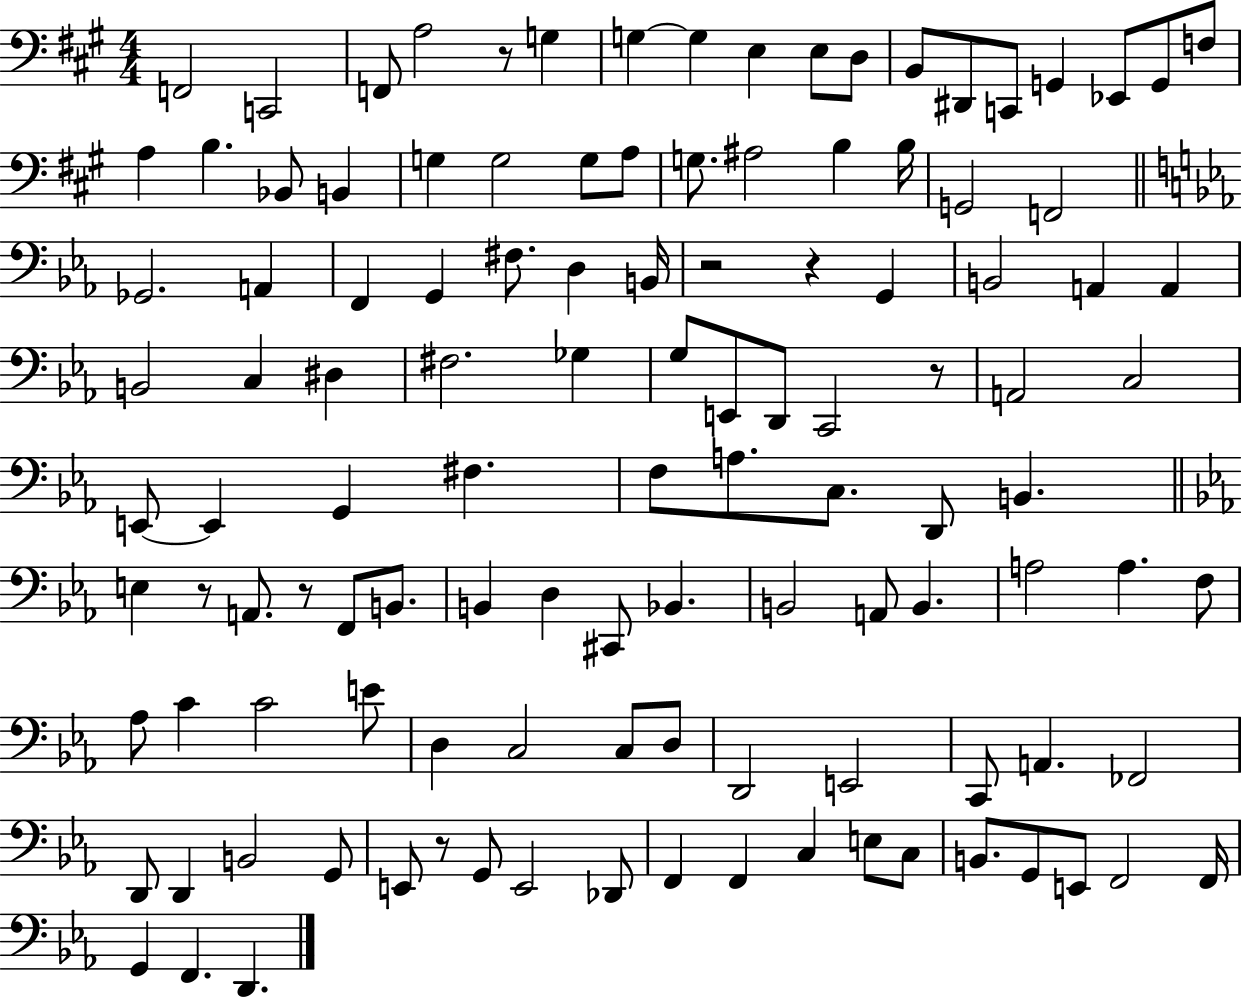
X:1
T:
M:4/4
L:1/8
K:A clef=bass
=F,,4 =C,,4 | =F,, A,4 z =G,2 | =G,2- =G,2 E,2 E, D, | B,, ^D,, =C,, =G,,2 _E,, =G,, =F, |
A,2 B,3 _B,, =B,,2 | =G,2 =G,4 =G, A, | =G,3/2 ^A,4 B,2 B,/2 | =G,,4 =F,,4 ||
K:Cm clef=bass
_G,,6 =A,,2 | F,,2 G,,2 ^F,3/2 D,2 =B,,/2 | z4 z2 G,,2 | =B,,4 =A,,2 =A,,2 |
=B,,4 C,2 ^D,2 | ^F,6 _G,2 | G, =E,, D,, C,,4 z | =A,,4 C,4 |
=E,,- =E,,2 G,,2 ^F,3 | F, =A,3/2 C,3/2 D,, =B,,3 ||
K:Cm clef=bass
=E,2 z =A,,3/2 z F,, =B,,3/2 | =B,,2 D,2 ^C,, _B,,3 | =B,,4 =A,, =B,,3 | =A,4 =A,3 F, |
A, C2 C4 =E | D,2 C,4 C, D, | D,,4 =E,,4 | C,, =A,,3 _F,,4 |
D,, D,,2 =B,,4 G,, | =E,, z G,, =E,,4 _D,, | F,,2 F,,2 C,2 =E, C, | =B,,3/2 G,, =E,, F,,4 F,,/2 |
G,,2 F,,3 D,,3 |]